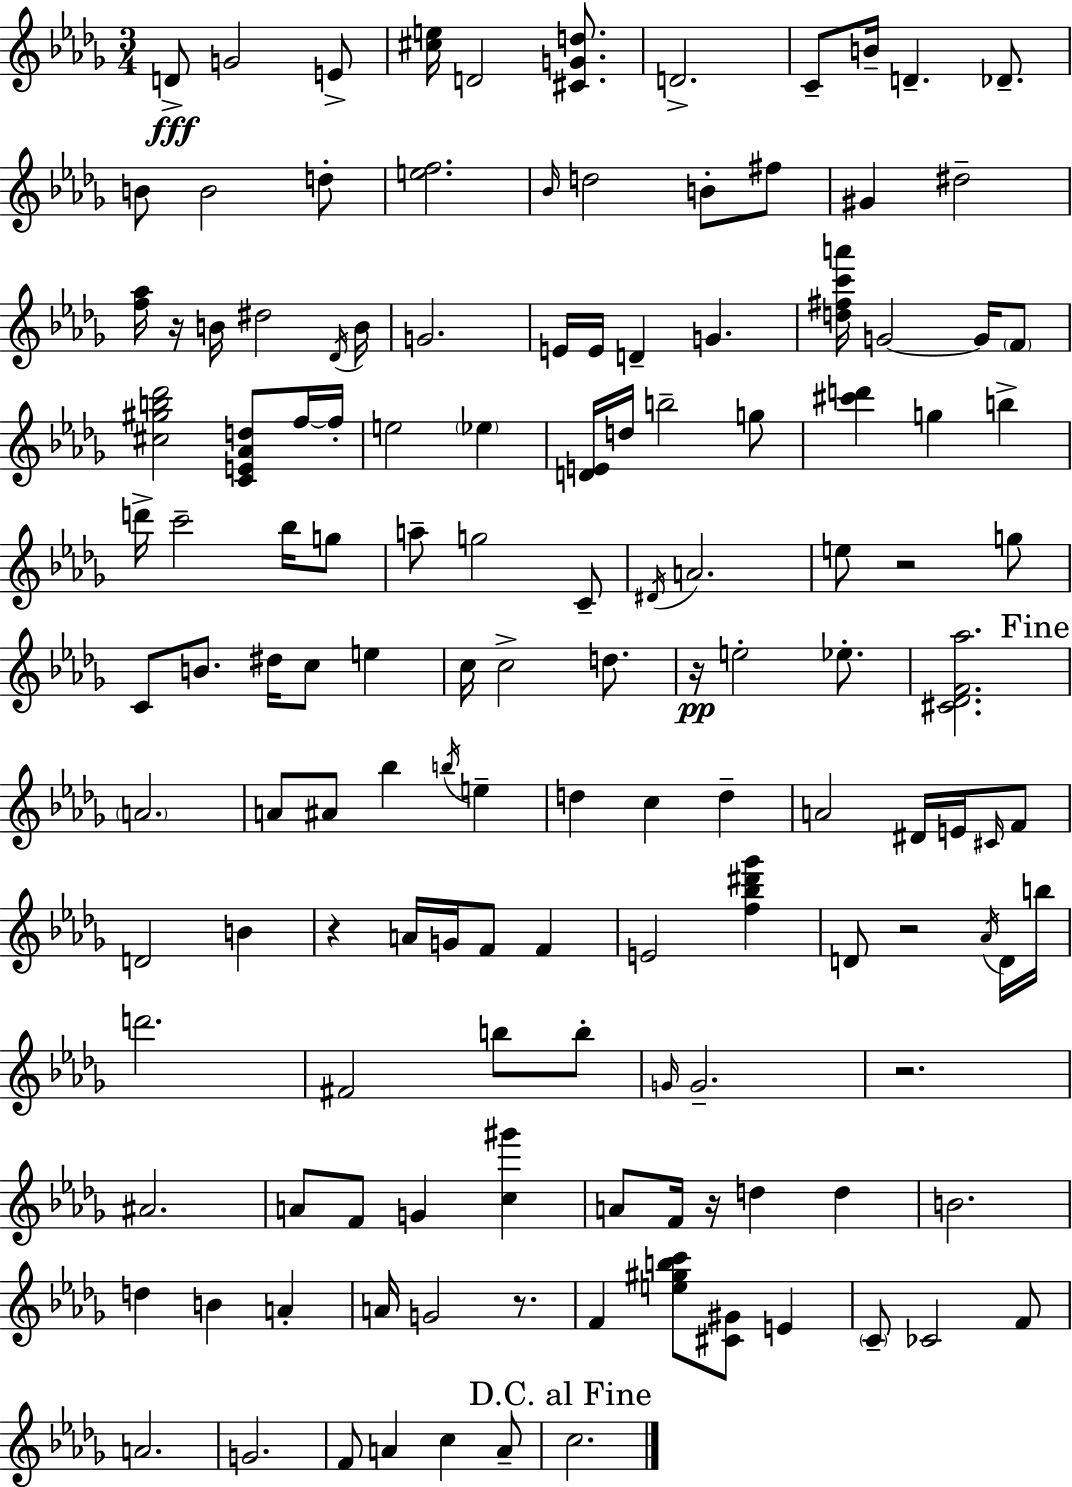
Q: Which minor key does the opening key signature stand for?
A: Bb minor